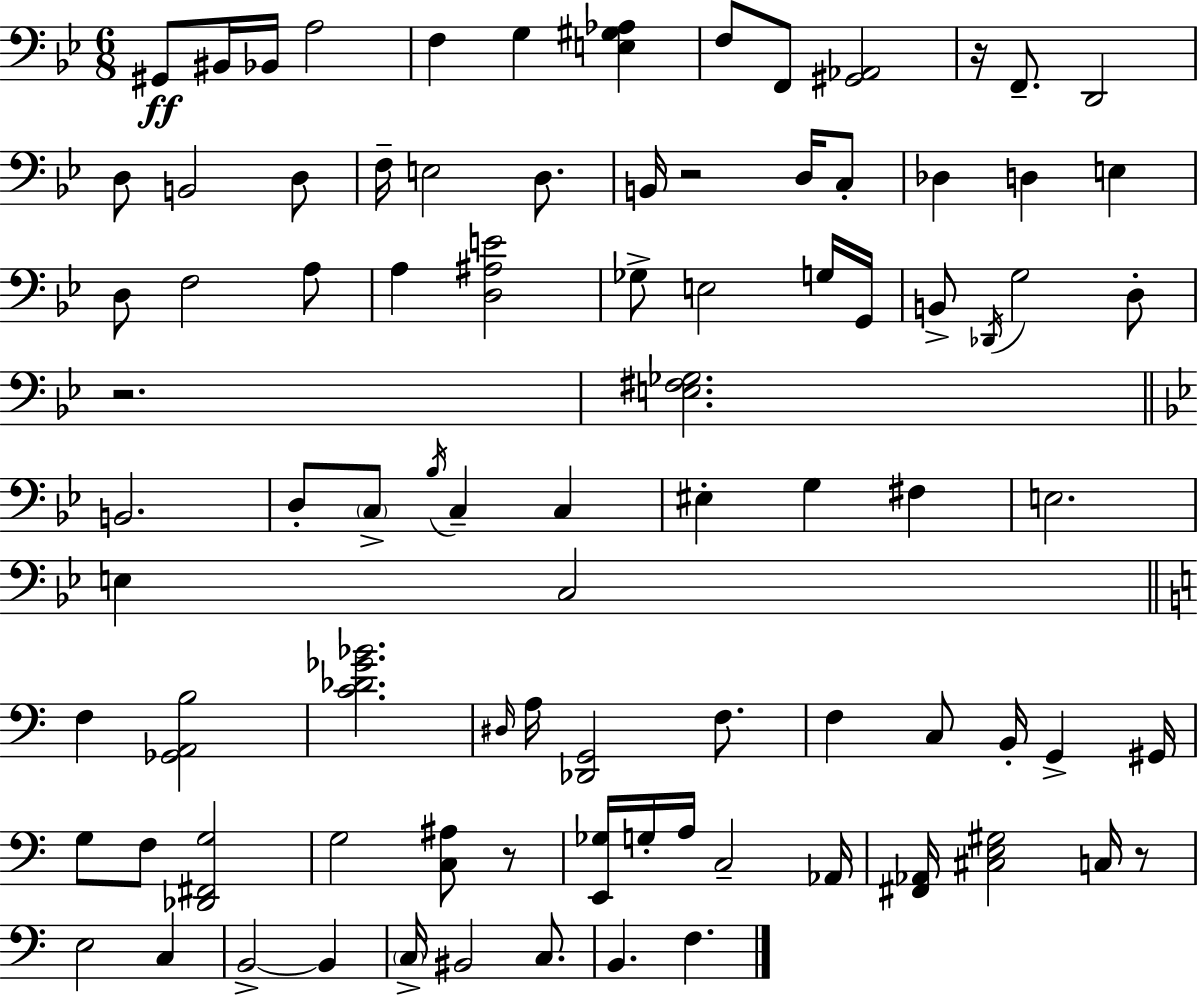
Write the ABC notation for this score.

X:1
T:
M:6/8
L:1/8
K:Gm clef=bass
!ff!^G,, ^B,,/2 _B,,/2 A,4 | F,2 G,2 [=E,^G,_A,]2 | F, F,, [^G,,_A,,]4 | z/2 !tenuto!F,,3/2 D,,4 |
D, =B,,4 D, | !tenuto!F,/2 =E,4 D,3/2 | =B,,/2 z4 D,/2 .C, | _D,2 =D,2 =E,2 |
D, F,4 A, | A,2 [D,^A,=E]4 | !accent!_G, =E,4 =G,/2 =G,,/2 | !accent!=B,, {/_D,,/2} G,4 .=D, |
z6 | [=E,^F,_G,]6 ||
K:Gm clef=bass
=B,,6 | .D, !accent!C, {/B,/2} !tenuto!C,2 C,2 | .^E,2 G,2 ^F,2 | =E,6 |
=E,2 C,4 ||
K:C clef=bass
F,2 [_G,,A,,B,]4 | [C_D_G_B]6 | {^D,/2} A,/2 [_D,,G,,]4 F,3/2 | F,2 C, .B,,/2 !accent!G,,2 ^G,,/2 |
G, F, [_D,,^F,,G,]4 | G,4 [C,^A,] z | [E,,_G,]/2 .=G,/2 A,/2 !tenuto!C,4 _A,,/2 | [^F,,_A,,]/2 [^C,E,^G,]4 =C,/2 z |
E,4 C,2 | !accent!B,,4- B,,2 | !accent!C,/2 ^B,,4 C,3/2 | B,,3 F,3 |]